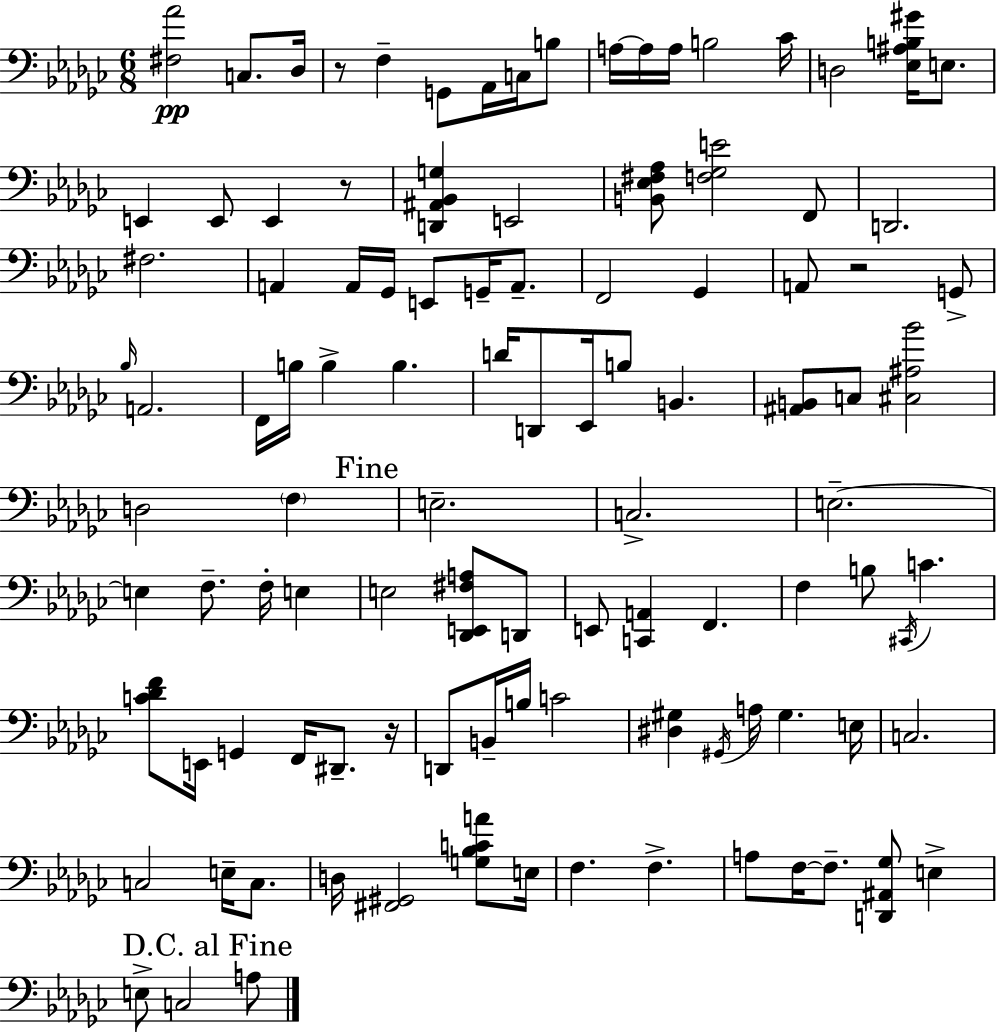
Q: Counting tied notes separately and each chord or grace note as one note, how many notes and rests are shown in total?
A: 105